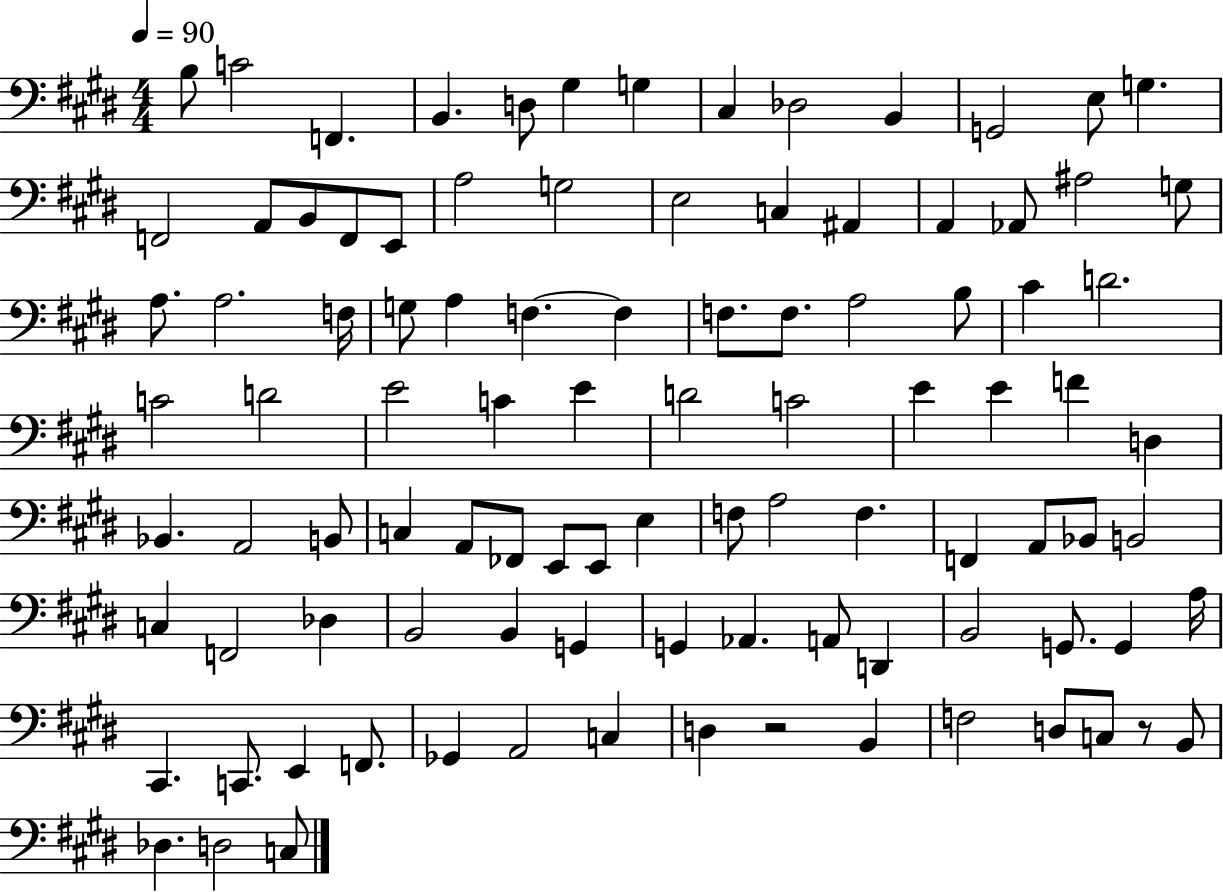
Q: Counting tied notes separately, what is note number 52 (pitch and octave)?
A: Bb2